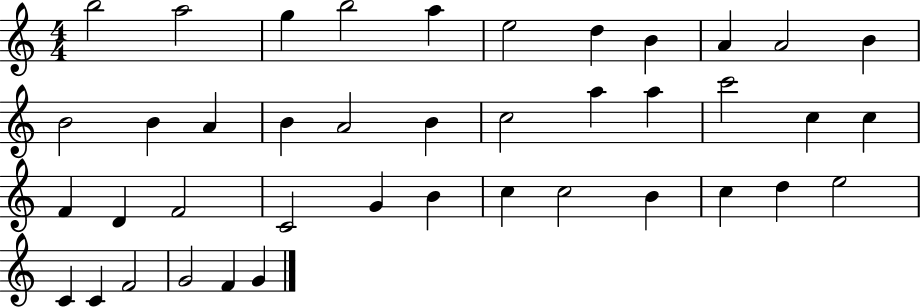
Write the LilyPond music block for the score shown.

{
  \clef treble
  \numericTimeSignature
  \time 4/4
  \key c \major
  b''2 a''2 | g''4 b''2 a''4 | e''2 d''4 b'4 | a'4 a'2 b'4 | \break b'2 b'4 a'4 | b'4 a'2 b'4 | c''2 a''4 a''4 | c'''2 c''4 c''4 | \break f'4 d'4 f'2 | c'2 g'4 b'4 | c''4 c''2 b'4 | c''4 d''4 e''2 | \break c'4 c'4 f'2 | g'2 f'4 g'4 | \bar "|."
}